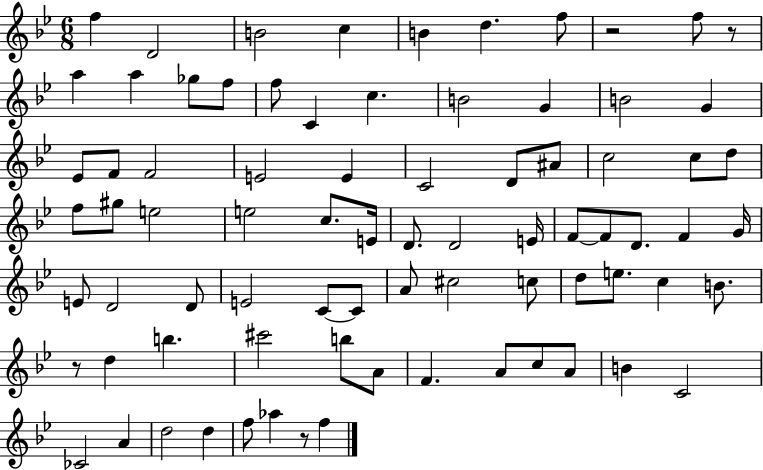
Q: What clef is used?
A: treble